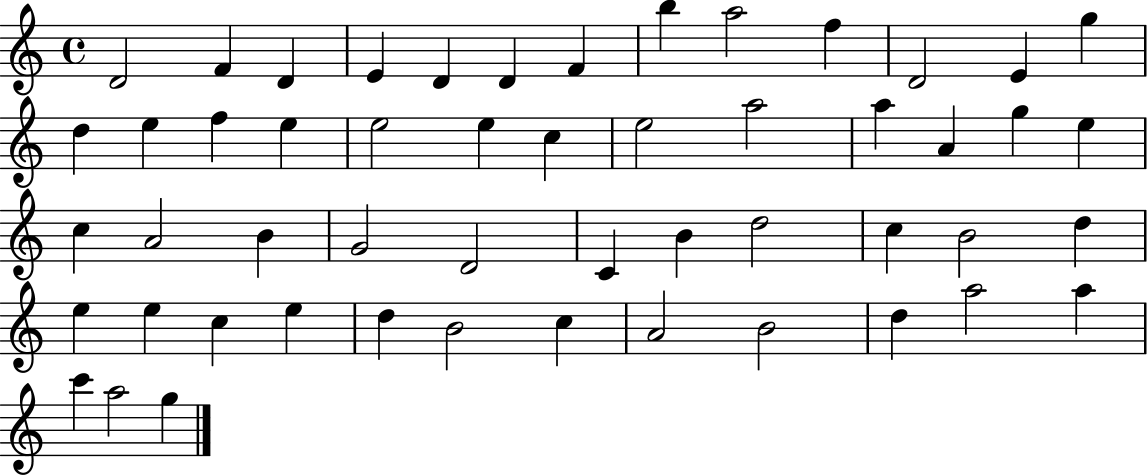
{
  \clef treble
  \time 4/4
  \defaultTimeSignature
  \key c \major
  d'2 f'4 d'4 | e'4 d'4 d'4 f'4 | b''4 a''2 f''4 | d'2 e'4 g''4 | \break d''4 e''4 f''4 e''4 | e''2 e''4 c''4 | e''2 a''2 | a''4 a'4 g''4 e''4 | \break c''4 a'2 b'4 | g'2 d'2 | c'4 b'4 d''2 | c''4 b'2 d''4 | \break e''4 e''4 c''4 e''4 | d''4 b'2 c''4 | a'2 b'2 | d''4 a''2 a''4 | \break c'''4 a''2 g''4 | \bar "|."
}